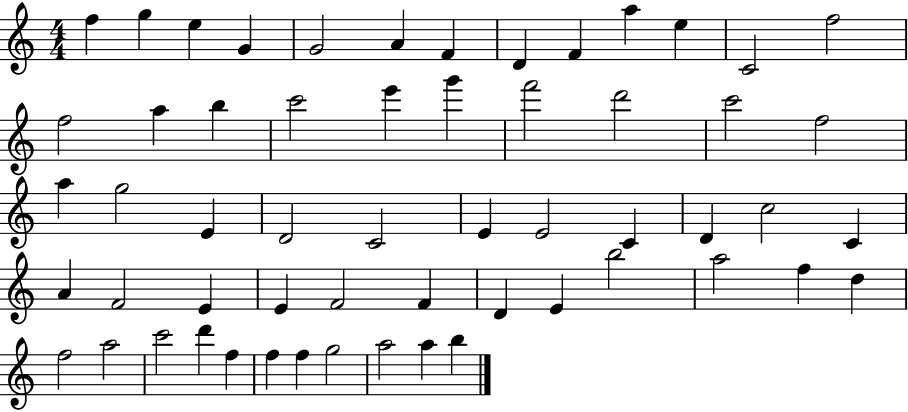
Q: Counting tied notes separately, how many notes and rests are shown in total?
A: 57